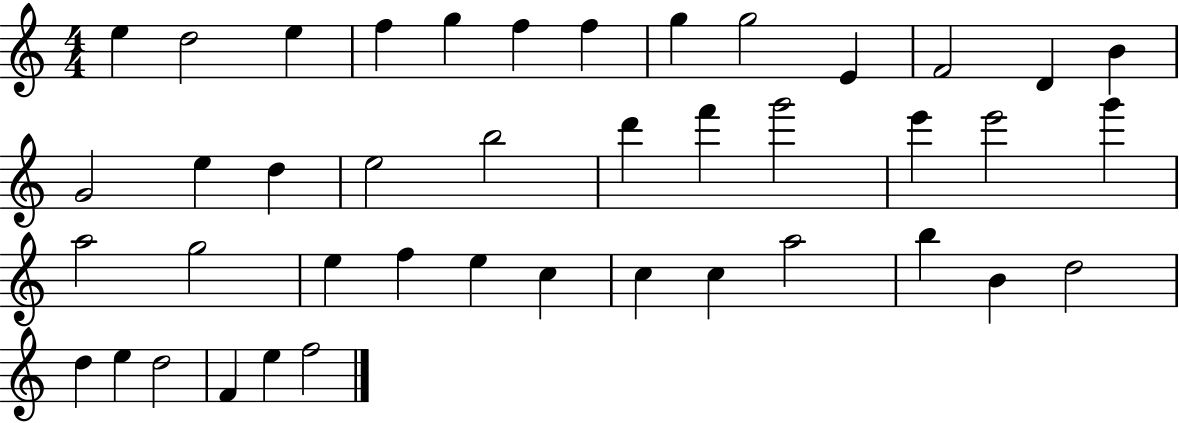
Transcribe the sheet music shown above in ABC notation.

X:1
T:
M:4/4
L:1/8
K:C
e2 d4 e2 | f2 g2 f2 f2 | g2 g4 E2 | F4 D2 B2 |
G4 e2 d2 | e4 b4 | d'2 f'2 g'4 | e'2 e'4 g'2 |
a4 g4 | e2 f2 e2 c2 | c2 c2 a4 | b2 B2 d4 |
d2 e2 d4 | F2 e2 f4 |]